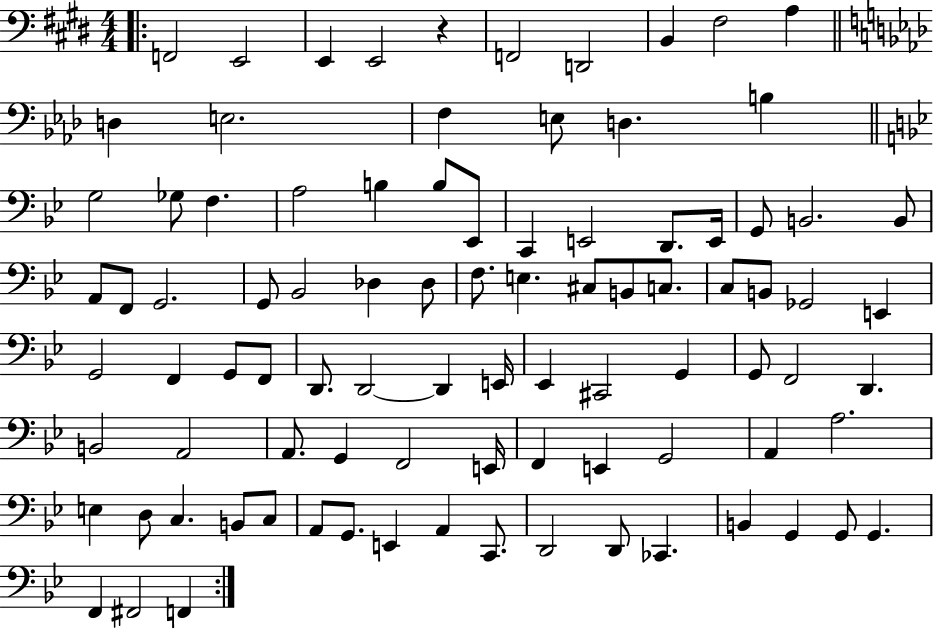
{
  \clef bass
  \numericTimeSignature
  \time 4/4
  \key e \major
  \repeat volta 2 { \bar ".|:" f,2 e,2 | e,4 e,2 r4 | f,2 d,2 | b,4 fis2 a4 | \break \bar "||" \break \key f \minor d4 e2. | f4 e8 d4. b4 | \bar "||" \break \key bes \major g2 ges8 f4. | a2 b4 b8 ees,8 | c,4 e,2 d,8. e,16 | g,8 b,2. b,8 | \break a,8 f,8 g,2. | g,8 bes,2 des4 des8 | f8. e4. cis8 b,8 c8. | c8 b,8 ges,2 e,4 | \break g,2 f,4 g,8 f,8 | d,8. d,2~ d,4 e,16 | ees,4 cis,2 g,4 | g,8 f,2 d,4. | \break b,2 a,2 | a,8. g,4 f,2 e,16 | f,4 e,4 g,2 | a,4 a2. | \break e4 d8 c4. b,8 c8 | a,8 g,8. e,4 a,4 c,8. | d,2 d,8 ces,4. | b,4 g,4 g,8 g,4. | \break f,4 fis,2 f,4 | }
}